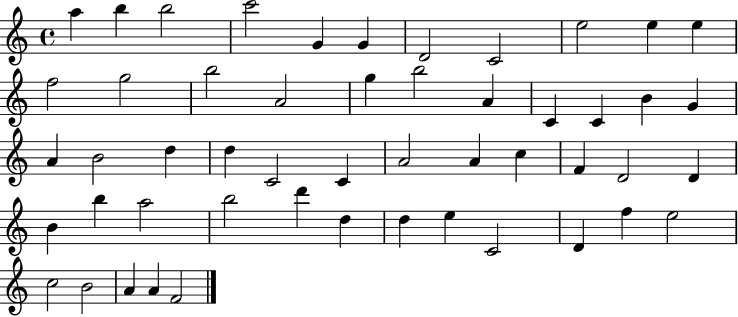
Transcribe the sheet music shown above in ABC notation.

X:1
T:
M:C
L:1/8
K:C
a2 b2 b4 | c'4 G2 G2 | D4 C4 | e4 e2 e2 |
f4 g4 | b4 A4 | g2 b4 A2 | C2 C2 B2 G2 |
A2 B4 d2 | d2 C4 C2 | A4 A2 c2 | F2 D4 D2 |
B2 b2 a4 | b4 d'2 d2 | d2 e2 C4 | D2 f2 e4 |
c4 B4 | A2 A2 F4 |]